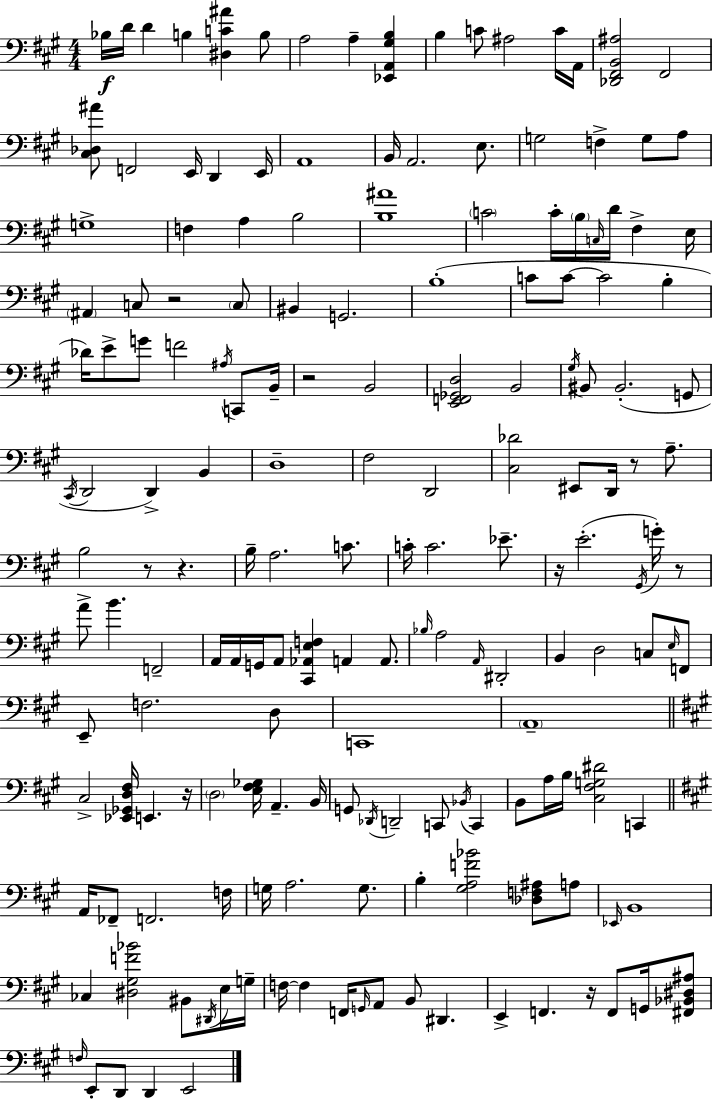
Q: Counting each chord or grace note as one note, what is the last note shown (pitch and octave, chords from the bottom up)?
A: E2